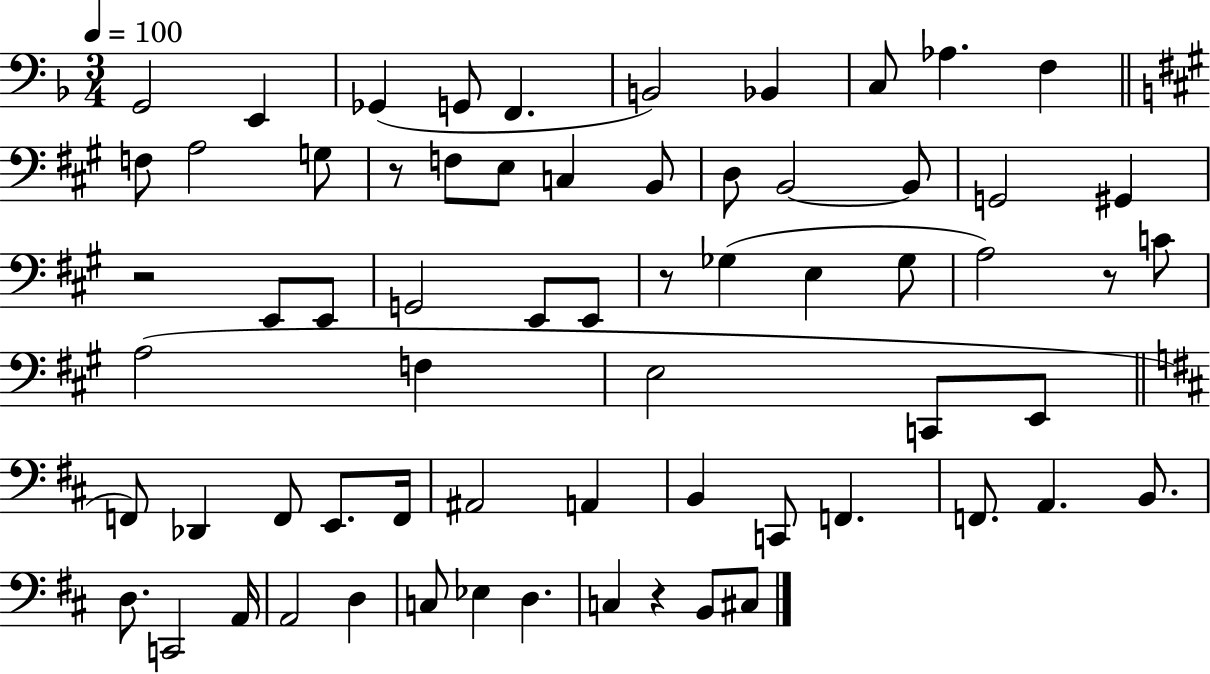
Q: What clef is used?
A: bass